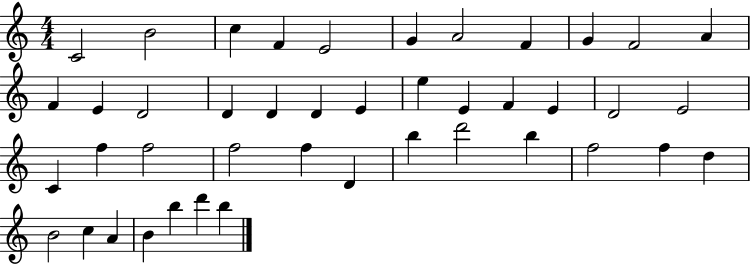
X:1
T:
M:4/4
L:1/8
K:C
C4 B4 | c2 F2 E4 | G2 A4 F2 | G2 F4 A2 |
F2 E2 D4 | D2 D2 D2 E2 | e2 E2 F2 E2 | D4 E4 |
C2 f2 f4 | f4 f2 D2 | b2 d'4 b2 | f4 f2 d2 |
B4 c2 A2 | B2 b2 d'2 b2 |]